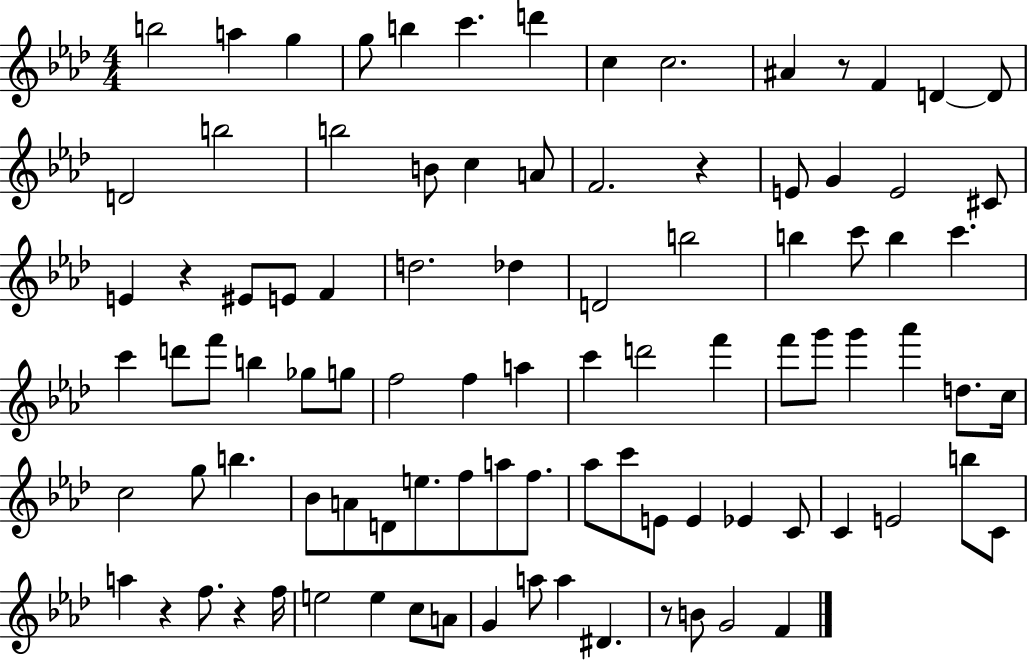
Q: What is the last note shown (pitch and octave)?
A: F4